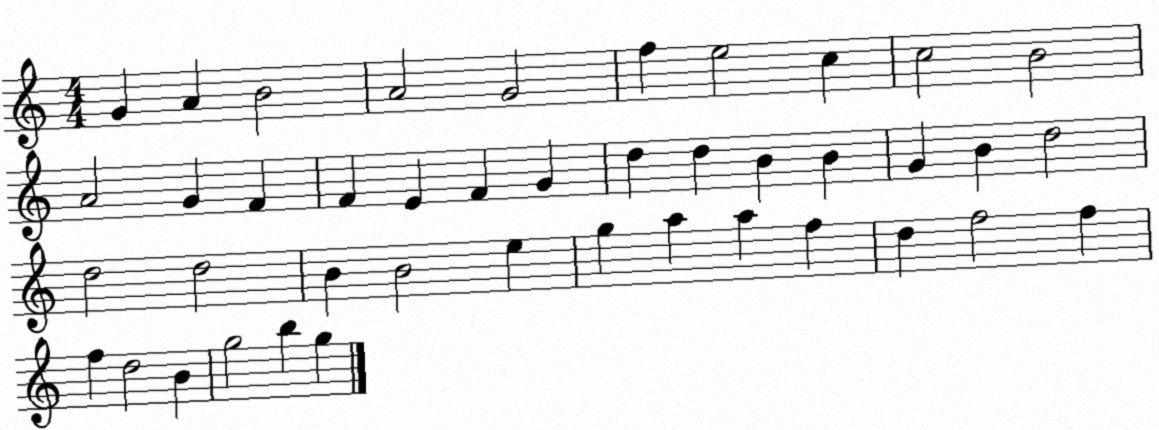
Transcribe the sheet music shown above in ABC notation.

X:1
T:
M:4/4
L:1/8
K:C
G2 A2 B4 | A4 G4 | f2 e4 c2 | c4 B4 |
A4 G2 F2 | F2 E2 F2 G2 | d2 d2 B2 B2 | G2 B2 d4 |
d4 d4 | B2 B4 e2 | g2 a2 a2 f2 | d2 f4 f2 |
f2 d4 B2 | g4 b2 g2 |]